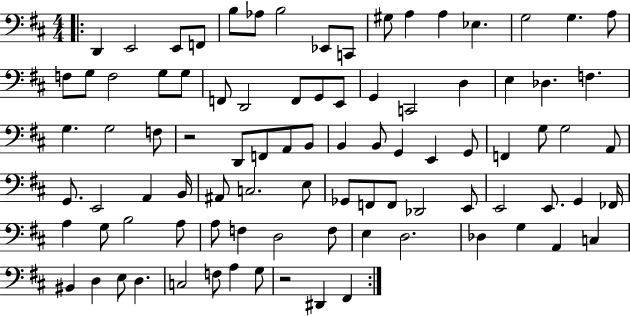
D2/q E2/h E2/e F2/e B3/e Ab3/e B3/h Eb2/e C2/e G#3/e A3/q A3/q Eb3/q. G3/h G3/q. A3/e F3/e G3/e F3/h G3/e G3/e F2/e D2/h F2/e G2/e E2/e G2/q C2/h D3/q E3/q Db3/q. F3/q. G3/q. G3/h F3/e R/h D2/e F2/e A2/e B2/e B2/q B2/e G2/q E2/q G2/e F2/q G3/e G3/h A2/e G2/e. E2/h A2/q B2/s A#2/e C3/h. E3/e Gb2/e F2/e F2/e Db2/h E2/e E2/h E2/e. G2/q Fb2/s A3/q G3/e B3/h A3/e A3/e F3/q D3/h F3/e E3/q D3/h. Db3/q G3/q A2/q C3/q B#2/q D3/q E3/e D3/q. C3/h F3/e A3/q G3/e R/h D#2/q F#2/q